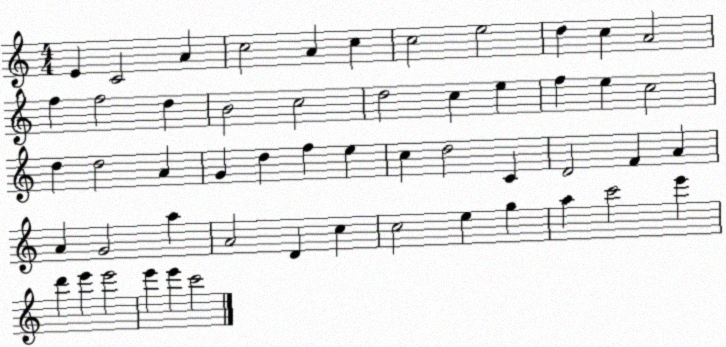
X:1
T:
M:4/4
L:1/8
K:C
E2 C4 A2 | c4 A2 c2 | c4 e4 | d2 c2 A4 |
f2 f4 d2 | B4 c4 | d4 c2 e2 | f2 e2 c4 |
d2 d4 A2 | G2 d2 f2 e2 | c2 d4 C2 | D4 F2 A2 |
A2 G4 a2 | A4 D2 c2 | c4 e2 g2 | a2 c'4 e'2 |
d'2 e'2 e'4 | e'2 e'2 c'4 |]